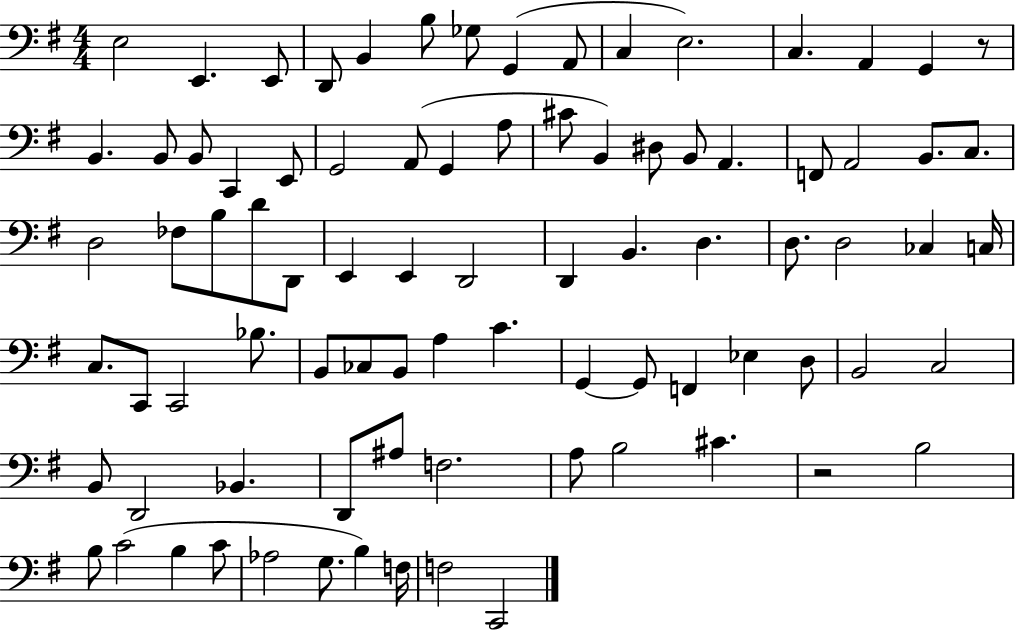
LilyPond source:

{
  \clef bass
  \numericTimeSignature
  \time 4/4
  \key g \major
  e2 e,4. e,8 | d,8 b,4 b8 ges8 g,4( a,8 | c4 e2.) | c4. a,4 g,4 r8 | \break b,4. b,8 b,8 c,4 e,8 | g,2 a,8( g,4 a8 | cis'8 b,4) dis8 b,8 a,4. | f,8 a,2 b,8. c8. | \break d2 fes8 b8 d'8 d,8 | e,4 e,4 d,2 | d,4 b,4. d4. | d8. d2 ces4 c16 | \break c8. c,8 c,2 bes8. | b,8 ces8 b,8 a4 c'4. | g,4~ g,8 f,4 ees4 d8 | b,2 c2 | \break b,8 d,2 bes,4. | d,8 ais8 f2. | a8 b2 cis'4. | r2 b2 | \break b8 c'2( b4 c'8 | aes2 g8. b4) f16 | f2 c,2 | \bar "|."
}